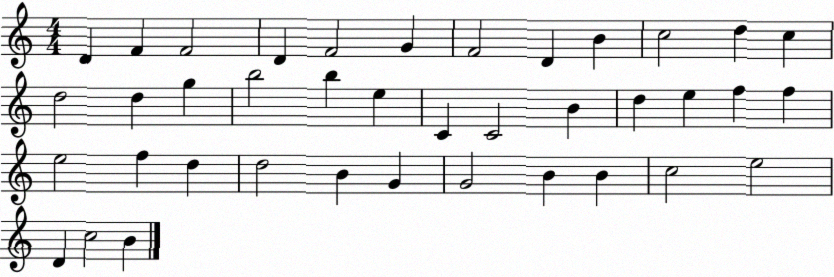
X:1
T:
M:4/4
L:1/8
K:C
D2 F2 F4 | D2 F4 G2 | F4 D2 B2 | c4 d2 c2 |
d4 d2 g2 | b4 b2 e2 | C2 C4 B2 | d2 e2 f2 f2 |
e4 f2 d2 | d4 B2 G2 | G4 B2 B2 | c4 e4 |
D2 c4 B2 |]